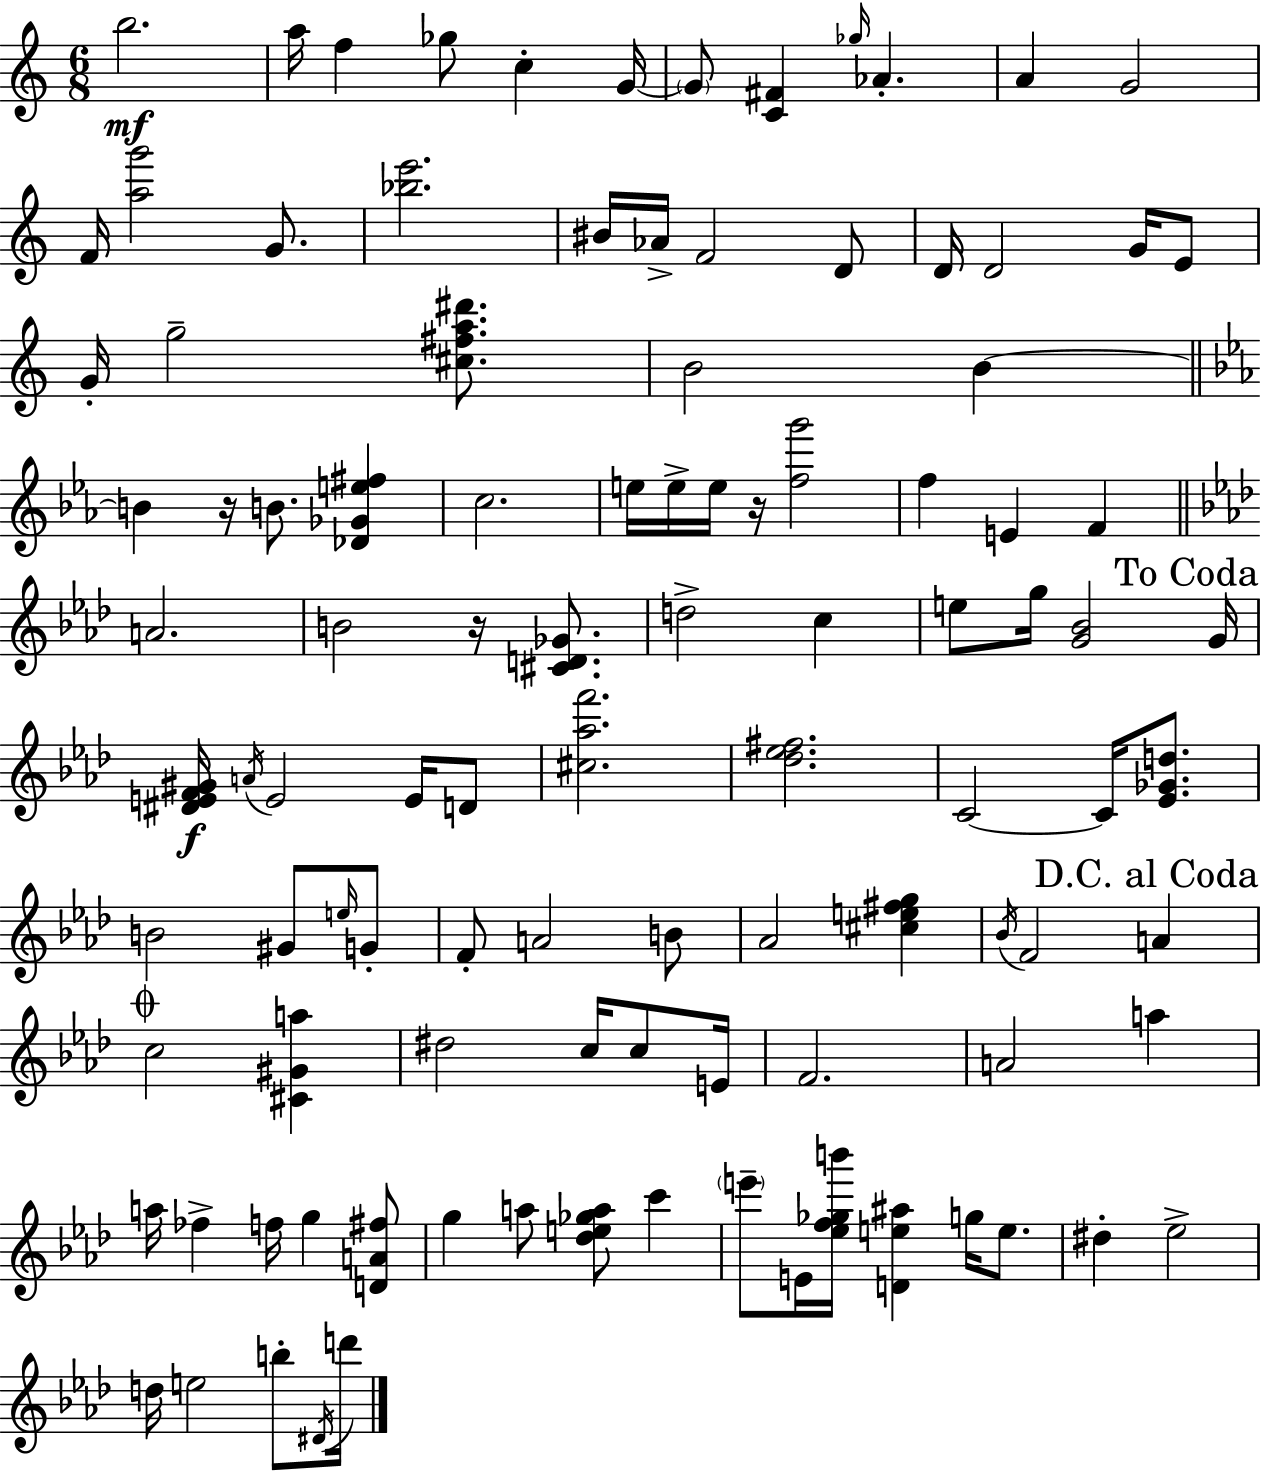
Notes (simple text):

B5/h. A5/s F5/q Gb5/e C5/q G4/s G4/e [C4,F#4]/q {Gb5/s} Ab4/q. A4/q G4/h F4/s [A5,G6]/h G4/e. [Bb5,E6]/h. B#4/s Ab4/s F4/h D4/e D4/s D4/h G4/s E4/e G4/s G5/h [C#5,F#5,A5,D#6]/e. B4/h B4/q B4/q R/s B4/e. [Db4,Gb4,E5,F#5]/q C5/h. E5/s E5/s E5/s R/s [F5,G6]/h F5/q E4/q F4/q A4/h. B4/h R/s [C#4,D4,Gb4]/e. D5/h C5/q E5/e G5/s [G4,Bb4]/h G4/s [D#4,E4,F4,G#4]/s {A4/s} E4/h E4/s D4/e [C#5,Ab5,F6]/h. [Db5,Eb5,F#5]/h. C4/h C4/s [Eb4,Gb4,D5]/e. B4/h G#4/e {E5/s} G4/e F4/e A4/h B4/e Ab4/h [C#5,E5,F#5,G5]/q {Bb4/s} F4/h A4/q C5/h [C#4,G#4,A5]/q D#5/h C5/s C5/e E4/s F4/h. A4/h A5/q A5/s Fb5/q F5/s G5/q [D4,A4,F#5]/e G5/q A5/e [Db5,E5,Gb5,A5]/e C6/q E6/e E4/s [Eb5,F5,Gb5,B6]/s [D4,E5,A#5]/q G5/s E5/e. D#5/q Eb5/h D5/s E5/h B5/e {D#4/s} D6/s